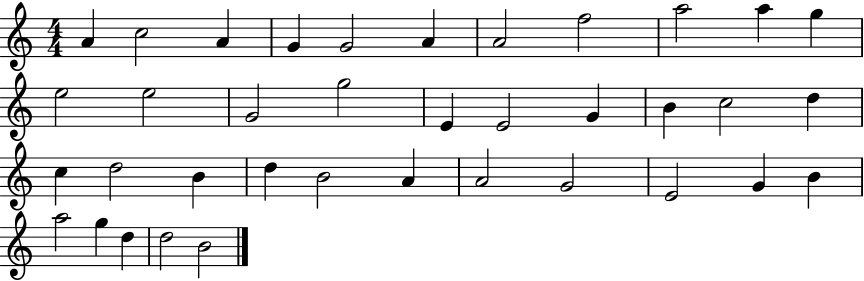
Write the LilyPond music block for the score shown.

{
  \clef treble
  \numericTimeSignature
  \time 4/4
  \key c \major
  a'4 c''2 a'4 | g'4 g'2 a'4 | a'2 f''2 | a''2 a''4 g''4 | \break e''2 e''2 | g'2 g''2 | e'4 e'2 g'4 | b'4 c''2 d''4 | \break c''4 d''2 b'4 | d''4 b'2 a'4 | a'2 g'2 | e'2 g'4 b'4 | \break a''2 g''4 d''4 | d''2 b'2 | \bar "|."
}